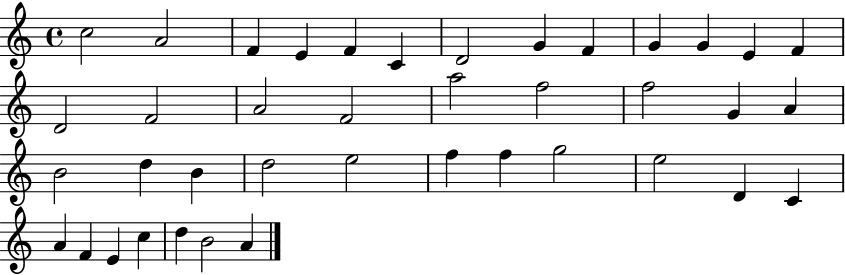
{
  \clef treble
  \time 4/4
  \defaultTimeSignature
  \key c \major
  c''2 a'2 | f'4 e'4 f'4 c'4 | d'2 g'4 f'4 | g'4 g'4 e'4 f'4 | \break d'2 f'2 | a'2 f'2 | a''2 f''2 | f''2 g'4 a'4 | \break b'2 d''4 b'4 | d''2 e''2 | f''4 f''4 g''2 | e''2 d'4 c'4 | \break a'4 f'4 e'4 c''4 | d''4 b'2 a'4 | \bar "|."
}